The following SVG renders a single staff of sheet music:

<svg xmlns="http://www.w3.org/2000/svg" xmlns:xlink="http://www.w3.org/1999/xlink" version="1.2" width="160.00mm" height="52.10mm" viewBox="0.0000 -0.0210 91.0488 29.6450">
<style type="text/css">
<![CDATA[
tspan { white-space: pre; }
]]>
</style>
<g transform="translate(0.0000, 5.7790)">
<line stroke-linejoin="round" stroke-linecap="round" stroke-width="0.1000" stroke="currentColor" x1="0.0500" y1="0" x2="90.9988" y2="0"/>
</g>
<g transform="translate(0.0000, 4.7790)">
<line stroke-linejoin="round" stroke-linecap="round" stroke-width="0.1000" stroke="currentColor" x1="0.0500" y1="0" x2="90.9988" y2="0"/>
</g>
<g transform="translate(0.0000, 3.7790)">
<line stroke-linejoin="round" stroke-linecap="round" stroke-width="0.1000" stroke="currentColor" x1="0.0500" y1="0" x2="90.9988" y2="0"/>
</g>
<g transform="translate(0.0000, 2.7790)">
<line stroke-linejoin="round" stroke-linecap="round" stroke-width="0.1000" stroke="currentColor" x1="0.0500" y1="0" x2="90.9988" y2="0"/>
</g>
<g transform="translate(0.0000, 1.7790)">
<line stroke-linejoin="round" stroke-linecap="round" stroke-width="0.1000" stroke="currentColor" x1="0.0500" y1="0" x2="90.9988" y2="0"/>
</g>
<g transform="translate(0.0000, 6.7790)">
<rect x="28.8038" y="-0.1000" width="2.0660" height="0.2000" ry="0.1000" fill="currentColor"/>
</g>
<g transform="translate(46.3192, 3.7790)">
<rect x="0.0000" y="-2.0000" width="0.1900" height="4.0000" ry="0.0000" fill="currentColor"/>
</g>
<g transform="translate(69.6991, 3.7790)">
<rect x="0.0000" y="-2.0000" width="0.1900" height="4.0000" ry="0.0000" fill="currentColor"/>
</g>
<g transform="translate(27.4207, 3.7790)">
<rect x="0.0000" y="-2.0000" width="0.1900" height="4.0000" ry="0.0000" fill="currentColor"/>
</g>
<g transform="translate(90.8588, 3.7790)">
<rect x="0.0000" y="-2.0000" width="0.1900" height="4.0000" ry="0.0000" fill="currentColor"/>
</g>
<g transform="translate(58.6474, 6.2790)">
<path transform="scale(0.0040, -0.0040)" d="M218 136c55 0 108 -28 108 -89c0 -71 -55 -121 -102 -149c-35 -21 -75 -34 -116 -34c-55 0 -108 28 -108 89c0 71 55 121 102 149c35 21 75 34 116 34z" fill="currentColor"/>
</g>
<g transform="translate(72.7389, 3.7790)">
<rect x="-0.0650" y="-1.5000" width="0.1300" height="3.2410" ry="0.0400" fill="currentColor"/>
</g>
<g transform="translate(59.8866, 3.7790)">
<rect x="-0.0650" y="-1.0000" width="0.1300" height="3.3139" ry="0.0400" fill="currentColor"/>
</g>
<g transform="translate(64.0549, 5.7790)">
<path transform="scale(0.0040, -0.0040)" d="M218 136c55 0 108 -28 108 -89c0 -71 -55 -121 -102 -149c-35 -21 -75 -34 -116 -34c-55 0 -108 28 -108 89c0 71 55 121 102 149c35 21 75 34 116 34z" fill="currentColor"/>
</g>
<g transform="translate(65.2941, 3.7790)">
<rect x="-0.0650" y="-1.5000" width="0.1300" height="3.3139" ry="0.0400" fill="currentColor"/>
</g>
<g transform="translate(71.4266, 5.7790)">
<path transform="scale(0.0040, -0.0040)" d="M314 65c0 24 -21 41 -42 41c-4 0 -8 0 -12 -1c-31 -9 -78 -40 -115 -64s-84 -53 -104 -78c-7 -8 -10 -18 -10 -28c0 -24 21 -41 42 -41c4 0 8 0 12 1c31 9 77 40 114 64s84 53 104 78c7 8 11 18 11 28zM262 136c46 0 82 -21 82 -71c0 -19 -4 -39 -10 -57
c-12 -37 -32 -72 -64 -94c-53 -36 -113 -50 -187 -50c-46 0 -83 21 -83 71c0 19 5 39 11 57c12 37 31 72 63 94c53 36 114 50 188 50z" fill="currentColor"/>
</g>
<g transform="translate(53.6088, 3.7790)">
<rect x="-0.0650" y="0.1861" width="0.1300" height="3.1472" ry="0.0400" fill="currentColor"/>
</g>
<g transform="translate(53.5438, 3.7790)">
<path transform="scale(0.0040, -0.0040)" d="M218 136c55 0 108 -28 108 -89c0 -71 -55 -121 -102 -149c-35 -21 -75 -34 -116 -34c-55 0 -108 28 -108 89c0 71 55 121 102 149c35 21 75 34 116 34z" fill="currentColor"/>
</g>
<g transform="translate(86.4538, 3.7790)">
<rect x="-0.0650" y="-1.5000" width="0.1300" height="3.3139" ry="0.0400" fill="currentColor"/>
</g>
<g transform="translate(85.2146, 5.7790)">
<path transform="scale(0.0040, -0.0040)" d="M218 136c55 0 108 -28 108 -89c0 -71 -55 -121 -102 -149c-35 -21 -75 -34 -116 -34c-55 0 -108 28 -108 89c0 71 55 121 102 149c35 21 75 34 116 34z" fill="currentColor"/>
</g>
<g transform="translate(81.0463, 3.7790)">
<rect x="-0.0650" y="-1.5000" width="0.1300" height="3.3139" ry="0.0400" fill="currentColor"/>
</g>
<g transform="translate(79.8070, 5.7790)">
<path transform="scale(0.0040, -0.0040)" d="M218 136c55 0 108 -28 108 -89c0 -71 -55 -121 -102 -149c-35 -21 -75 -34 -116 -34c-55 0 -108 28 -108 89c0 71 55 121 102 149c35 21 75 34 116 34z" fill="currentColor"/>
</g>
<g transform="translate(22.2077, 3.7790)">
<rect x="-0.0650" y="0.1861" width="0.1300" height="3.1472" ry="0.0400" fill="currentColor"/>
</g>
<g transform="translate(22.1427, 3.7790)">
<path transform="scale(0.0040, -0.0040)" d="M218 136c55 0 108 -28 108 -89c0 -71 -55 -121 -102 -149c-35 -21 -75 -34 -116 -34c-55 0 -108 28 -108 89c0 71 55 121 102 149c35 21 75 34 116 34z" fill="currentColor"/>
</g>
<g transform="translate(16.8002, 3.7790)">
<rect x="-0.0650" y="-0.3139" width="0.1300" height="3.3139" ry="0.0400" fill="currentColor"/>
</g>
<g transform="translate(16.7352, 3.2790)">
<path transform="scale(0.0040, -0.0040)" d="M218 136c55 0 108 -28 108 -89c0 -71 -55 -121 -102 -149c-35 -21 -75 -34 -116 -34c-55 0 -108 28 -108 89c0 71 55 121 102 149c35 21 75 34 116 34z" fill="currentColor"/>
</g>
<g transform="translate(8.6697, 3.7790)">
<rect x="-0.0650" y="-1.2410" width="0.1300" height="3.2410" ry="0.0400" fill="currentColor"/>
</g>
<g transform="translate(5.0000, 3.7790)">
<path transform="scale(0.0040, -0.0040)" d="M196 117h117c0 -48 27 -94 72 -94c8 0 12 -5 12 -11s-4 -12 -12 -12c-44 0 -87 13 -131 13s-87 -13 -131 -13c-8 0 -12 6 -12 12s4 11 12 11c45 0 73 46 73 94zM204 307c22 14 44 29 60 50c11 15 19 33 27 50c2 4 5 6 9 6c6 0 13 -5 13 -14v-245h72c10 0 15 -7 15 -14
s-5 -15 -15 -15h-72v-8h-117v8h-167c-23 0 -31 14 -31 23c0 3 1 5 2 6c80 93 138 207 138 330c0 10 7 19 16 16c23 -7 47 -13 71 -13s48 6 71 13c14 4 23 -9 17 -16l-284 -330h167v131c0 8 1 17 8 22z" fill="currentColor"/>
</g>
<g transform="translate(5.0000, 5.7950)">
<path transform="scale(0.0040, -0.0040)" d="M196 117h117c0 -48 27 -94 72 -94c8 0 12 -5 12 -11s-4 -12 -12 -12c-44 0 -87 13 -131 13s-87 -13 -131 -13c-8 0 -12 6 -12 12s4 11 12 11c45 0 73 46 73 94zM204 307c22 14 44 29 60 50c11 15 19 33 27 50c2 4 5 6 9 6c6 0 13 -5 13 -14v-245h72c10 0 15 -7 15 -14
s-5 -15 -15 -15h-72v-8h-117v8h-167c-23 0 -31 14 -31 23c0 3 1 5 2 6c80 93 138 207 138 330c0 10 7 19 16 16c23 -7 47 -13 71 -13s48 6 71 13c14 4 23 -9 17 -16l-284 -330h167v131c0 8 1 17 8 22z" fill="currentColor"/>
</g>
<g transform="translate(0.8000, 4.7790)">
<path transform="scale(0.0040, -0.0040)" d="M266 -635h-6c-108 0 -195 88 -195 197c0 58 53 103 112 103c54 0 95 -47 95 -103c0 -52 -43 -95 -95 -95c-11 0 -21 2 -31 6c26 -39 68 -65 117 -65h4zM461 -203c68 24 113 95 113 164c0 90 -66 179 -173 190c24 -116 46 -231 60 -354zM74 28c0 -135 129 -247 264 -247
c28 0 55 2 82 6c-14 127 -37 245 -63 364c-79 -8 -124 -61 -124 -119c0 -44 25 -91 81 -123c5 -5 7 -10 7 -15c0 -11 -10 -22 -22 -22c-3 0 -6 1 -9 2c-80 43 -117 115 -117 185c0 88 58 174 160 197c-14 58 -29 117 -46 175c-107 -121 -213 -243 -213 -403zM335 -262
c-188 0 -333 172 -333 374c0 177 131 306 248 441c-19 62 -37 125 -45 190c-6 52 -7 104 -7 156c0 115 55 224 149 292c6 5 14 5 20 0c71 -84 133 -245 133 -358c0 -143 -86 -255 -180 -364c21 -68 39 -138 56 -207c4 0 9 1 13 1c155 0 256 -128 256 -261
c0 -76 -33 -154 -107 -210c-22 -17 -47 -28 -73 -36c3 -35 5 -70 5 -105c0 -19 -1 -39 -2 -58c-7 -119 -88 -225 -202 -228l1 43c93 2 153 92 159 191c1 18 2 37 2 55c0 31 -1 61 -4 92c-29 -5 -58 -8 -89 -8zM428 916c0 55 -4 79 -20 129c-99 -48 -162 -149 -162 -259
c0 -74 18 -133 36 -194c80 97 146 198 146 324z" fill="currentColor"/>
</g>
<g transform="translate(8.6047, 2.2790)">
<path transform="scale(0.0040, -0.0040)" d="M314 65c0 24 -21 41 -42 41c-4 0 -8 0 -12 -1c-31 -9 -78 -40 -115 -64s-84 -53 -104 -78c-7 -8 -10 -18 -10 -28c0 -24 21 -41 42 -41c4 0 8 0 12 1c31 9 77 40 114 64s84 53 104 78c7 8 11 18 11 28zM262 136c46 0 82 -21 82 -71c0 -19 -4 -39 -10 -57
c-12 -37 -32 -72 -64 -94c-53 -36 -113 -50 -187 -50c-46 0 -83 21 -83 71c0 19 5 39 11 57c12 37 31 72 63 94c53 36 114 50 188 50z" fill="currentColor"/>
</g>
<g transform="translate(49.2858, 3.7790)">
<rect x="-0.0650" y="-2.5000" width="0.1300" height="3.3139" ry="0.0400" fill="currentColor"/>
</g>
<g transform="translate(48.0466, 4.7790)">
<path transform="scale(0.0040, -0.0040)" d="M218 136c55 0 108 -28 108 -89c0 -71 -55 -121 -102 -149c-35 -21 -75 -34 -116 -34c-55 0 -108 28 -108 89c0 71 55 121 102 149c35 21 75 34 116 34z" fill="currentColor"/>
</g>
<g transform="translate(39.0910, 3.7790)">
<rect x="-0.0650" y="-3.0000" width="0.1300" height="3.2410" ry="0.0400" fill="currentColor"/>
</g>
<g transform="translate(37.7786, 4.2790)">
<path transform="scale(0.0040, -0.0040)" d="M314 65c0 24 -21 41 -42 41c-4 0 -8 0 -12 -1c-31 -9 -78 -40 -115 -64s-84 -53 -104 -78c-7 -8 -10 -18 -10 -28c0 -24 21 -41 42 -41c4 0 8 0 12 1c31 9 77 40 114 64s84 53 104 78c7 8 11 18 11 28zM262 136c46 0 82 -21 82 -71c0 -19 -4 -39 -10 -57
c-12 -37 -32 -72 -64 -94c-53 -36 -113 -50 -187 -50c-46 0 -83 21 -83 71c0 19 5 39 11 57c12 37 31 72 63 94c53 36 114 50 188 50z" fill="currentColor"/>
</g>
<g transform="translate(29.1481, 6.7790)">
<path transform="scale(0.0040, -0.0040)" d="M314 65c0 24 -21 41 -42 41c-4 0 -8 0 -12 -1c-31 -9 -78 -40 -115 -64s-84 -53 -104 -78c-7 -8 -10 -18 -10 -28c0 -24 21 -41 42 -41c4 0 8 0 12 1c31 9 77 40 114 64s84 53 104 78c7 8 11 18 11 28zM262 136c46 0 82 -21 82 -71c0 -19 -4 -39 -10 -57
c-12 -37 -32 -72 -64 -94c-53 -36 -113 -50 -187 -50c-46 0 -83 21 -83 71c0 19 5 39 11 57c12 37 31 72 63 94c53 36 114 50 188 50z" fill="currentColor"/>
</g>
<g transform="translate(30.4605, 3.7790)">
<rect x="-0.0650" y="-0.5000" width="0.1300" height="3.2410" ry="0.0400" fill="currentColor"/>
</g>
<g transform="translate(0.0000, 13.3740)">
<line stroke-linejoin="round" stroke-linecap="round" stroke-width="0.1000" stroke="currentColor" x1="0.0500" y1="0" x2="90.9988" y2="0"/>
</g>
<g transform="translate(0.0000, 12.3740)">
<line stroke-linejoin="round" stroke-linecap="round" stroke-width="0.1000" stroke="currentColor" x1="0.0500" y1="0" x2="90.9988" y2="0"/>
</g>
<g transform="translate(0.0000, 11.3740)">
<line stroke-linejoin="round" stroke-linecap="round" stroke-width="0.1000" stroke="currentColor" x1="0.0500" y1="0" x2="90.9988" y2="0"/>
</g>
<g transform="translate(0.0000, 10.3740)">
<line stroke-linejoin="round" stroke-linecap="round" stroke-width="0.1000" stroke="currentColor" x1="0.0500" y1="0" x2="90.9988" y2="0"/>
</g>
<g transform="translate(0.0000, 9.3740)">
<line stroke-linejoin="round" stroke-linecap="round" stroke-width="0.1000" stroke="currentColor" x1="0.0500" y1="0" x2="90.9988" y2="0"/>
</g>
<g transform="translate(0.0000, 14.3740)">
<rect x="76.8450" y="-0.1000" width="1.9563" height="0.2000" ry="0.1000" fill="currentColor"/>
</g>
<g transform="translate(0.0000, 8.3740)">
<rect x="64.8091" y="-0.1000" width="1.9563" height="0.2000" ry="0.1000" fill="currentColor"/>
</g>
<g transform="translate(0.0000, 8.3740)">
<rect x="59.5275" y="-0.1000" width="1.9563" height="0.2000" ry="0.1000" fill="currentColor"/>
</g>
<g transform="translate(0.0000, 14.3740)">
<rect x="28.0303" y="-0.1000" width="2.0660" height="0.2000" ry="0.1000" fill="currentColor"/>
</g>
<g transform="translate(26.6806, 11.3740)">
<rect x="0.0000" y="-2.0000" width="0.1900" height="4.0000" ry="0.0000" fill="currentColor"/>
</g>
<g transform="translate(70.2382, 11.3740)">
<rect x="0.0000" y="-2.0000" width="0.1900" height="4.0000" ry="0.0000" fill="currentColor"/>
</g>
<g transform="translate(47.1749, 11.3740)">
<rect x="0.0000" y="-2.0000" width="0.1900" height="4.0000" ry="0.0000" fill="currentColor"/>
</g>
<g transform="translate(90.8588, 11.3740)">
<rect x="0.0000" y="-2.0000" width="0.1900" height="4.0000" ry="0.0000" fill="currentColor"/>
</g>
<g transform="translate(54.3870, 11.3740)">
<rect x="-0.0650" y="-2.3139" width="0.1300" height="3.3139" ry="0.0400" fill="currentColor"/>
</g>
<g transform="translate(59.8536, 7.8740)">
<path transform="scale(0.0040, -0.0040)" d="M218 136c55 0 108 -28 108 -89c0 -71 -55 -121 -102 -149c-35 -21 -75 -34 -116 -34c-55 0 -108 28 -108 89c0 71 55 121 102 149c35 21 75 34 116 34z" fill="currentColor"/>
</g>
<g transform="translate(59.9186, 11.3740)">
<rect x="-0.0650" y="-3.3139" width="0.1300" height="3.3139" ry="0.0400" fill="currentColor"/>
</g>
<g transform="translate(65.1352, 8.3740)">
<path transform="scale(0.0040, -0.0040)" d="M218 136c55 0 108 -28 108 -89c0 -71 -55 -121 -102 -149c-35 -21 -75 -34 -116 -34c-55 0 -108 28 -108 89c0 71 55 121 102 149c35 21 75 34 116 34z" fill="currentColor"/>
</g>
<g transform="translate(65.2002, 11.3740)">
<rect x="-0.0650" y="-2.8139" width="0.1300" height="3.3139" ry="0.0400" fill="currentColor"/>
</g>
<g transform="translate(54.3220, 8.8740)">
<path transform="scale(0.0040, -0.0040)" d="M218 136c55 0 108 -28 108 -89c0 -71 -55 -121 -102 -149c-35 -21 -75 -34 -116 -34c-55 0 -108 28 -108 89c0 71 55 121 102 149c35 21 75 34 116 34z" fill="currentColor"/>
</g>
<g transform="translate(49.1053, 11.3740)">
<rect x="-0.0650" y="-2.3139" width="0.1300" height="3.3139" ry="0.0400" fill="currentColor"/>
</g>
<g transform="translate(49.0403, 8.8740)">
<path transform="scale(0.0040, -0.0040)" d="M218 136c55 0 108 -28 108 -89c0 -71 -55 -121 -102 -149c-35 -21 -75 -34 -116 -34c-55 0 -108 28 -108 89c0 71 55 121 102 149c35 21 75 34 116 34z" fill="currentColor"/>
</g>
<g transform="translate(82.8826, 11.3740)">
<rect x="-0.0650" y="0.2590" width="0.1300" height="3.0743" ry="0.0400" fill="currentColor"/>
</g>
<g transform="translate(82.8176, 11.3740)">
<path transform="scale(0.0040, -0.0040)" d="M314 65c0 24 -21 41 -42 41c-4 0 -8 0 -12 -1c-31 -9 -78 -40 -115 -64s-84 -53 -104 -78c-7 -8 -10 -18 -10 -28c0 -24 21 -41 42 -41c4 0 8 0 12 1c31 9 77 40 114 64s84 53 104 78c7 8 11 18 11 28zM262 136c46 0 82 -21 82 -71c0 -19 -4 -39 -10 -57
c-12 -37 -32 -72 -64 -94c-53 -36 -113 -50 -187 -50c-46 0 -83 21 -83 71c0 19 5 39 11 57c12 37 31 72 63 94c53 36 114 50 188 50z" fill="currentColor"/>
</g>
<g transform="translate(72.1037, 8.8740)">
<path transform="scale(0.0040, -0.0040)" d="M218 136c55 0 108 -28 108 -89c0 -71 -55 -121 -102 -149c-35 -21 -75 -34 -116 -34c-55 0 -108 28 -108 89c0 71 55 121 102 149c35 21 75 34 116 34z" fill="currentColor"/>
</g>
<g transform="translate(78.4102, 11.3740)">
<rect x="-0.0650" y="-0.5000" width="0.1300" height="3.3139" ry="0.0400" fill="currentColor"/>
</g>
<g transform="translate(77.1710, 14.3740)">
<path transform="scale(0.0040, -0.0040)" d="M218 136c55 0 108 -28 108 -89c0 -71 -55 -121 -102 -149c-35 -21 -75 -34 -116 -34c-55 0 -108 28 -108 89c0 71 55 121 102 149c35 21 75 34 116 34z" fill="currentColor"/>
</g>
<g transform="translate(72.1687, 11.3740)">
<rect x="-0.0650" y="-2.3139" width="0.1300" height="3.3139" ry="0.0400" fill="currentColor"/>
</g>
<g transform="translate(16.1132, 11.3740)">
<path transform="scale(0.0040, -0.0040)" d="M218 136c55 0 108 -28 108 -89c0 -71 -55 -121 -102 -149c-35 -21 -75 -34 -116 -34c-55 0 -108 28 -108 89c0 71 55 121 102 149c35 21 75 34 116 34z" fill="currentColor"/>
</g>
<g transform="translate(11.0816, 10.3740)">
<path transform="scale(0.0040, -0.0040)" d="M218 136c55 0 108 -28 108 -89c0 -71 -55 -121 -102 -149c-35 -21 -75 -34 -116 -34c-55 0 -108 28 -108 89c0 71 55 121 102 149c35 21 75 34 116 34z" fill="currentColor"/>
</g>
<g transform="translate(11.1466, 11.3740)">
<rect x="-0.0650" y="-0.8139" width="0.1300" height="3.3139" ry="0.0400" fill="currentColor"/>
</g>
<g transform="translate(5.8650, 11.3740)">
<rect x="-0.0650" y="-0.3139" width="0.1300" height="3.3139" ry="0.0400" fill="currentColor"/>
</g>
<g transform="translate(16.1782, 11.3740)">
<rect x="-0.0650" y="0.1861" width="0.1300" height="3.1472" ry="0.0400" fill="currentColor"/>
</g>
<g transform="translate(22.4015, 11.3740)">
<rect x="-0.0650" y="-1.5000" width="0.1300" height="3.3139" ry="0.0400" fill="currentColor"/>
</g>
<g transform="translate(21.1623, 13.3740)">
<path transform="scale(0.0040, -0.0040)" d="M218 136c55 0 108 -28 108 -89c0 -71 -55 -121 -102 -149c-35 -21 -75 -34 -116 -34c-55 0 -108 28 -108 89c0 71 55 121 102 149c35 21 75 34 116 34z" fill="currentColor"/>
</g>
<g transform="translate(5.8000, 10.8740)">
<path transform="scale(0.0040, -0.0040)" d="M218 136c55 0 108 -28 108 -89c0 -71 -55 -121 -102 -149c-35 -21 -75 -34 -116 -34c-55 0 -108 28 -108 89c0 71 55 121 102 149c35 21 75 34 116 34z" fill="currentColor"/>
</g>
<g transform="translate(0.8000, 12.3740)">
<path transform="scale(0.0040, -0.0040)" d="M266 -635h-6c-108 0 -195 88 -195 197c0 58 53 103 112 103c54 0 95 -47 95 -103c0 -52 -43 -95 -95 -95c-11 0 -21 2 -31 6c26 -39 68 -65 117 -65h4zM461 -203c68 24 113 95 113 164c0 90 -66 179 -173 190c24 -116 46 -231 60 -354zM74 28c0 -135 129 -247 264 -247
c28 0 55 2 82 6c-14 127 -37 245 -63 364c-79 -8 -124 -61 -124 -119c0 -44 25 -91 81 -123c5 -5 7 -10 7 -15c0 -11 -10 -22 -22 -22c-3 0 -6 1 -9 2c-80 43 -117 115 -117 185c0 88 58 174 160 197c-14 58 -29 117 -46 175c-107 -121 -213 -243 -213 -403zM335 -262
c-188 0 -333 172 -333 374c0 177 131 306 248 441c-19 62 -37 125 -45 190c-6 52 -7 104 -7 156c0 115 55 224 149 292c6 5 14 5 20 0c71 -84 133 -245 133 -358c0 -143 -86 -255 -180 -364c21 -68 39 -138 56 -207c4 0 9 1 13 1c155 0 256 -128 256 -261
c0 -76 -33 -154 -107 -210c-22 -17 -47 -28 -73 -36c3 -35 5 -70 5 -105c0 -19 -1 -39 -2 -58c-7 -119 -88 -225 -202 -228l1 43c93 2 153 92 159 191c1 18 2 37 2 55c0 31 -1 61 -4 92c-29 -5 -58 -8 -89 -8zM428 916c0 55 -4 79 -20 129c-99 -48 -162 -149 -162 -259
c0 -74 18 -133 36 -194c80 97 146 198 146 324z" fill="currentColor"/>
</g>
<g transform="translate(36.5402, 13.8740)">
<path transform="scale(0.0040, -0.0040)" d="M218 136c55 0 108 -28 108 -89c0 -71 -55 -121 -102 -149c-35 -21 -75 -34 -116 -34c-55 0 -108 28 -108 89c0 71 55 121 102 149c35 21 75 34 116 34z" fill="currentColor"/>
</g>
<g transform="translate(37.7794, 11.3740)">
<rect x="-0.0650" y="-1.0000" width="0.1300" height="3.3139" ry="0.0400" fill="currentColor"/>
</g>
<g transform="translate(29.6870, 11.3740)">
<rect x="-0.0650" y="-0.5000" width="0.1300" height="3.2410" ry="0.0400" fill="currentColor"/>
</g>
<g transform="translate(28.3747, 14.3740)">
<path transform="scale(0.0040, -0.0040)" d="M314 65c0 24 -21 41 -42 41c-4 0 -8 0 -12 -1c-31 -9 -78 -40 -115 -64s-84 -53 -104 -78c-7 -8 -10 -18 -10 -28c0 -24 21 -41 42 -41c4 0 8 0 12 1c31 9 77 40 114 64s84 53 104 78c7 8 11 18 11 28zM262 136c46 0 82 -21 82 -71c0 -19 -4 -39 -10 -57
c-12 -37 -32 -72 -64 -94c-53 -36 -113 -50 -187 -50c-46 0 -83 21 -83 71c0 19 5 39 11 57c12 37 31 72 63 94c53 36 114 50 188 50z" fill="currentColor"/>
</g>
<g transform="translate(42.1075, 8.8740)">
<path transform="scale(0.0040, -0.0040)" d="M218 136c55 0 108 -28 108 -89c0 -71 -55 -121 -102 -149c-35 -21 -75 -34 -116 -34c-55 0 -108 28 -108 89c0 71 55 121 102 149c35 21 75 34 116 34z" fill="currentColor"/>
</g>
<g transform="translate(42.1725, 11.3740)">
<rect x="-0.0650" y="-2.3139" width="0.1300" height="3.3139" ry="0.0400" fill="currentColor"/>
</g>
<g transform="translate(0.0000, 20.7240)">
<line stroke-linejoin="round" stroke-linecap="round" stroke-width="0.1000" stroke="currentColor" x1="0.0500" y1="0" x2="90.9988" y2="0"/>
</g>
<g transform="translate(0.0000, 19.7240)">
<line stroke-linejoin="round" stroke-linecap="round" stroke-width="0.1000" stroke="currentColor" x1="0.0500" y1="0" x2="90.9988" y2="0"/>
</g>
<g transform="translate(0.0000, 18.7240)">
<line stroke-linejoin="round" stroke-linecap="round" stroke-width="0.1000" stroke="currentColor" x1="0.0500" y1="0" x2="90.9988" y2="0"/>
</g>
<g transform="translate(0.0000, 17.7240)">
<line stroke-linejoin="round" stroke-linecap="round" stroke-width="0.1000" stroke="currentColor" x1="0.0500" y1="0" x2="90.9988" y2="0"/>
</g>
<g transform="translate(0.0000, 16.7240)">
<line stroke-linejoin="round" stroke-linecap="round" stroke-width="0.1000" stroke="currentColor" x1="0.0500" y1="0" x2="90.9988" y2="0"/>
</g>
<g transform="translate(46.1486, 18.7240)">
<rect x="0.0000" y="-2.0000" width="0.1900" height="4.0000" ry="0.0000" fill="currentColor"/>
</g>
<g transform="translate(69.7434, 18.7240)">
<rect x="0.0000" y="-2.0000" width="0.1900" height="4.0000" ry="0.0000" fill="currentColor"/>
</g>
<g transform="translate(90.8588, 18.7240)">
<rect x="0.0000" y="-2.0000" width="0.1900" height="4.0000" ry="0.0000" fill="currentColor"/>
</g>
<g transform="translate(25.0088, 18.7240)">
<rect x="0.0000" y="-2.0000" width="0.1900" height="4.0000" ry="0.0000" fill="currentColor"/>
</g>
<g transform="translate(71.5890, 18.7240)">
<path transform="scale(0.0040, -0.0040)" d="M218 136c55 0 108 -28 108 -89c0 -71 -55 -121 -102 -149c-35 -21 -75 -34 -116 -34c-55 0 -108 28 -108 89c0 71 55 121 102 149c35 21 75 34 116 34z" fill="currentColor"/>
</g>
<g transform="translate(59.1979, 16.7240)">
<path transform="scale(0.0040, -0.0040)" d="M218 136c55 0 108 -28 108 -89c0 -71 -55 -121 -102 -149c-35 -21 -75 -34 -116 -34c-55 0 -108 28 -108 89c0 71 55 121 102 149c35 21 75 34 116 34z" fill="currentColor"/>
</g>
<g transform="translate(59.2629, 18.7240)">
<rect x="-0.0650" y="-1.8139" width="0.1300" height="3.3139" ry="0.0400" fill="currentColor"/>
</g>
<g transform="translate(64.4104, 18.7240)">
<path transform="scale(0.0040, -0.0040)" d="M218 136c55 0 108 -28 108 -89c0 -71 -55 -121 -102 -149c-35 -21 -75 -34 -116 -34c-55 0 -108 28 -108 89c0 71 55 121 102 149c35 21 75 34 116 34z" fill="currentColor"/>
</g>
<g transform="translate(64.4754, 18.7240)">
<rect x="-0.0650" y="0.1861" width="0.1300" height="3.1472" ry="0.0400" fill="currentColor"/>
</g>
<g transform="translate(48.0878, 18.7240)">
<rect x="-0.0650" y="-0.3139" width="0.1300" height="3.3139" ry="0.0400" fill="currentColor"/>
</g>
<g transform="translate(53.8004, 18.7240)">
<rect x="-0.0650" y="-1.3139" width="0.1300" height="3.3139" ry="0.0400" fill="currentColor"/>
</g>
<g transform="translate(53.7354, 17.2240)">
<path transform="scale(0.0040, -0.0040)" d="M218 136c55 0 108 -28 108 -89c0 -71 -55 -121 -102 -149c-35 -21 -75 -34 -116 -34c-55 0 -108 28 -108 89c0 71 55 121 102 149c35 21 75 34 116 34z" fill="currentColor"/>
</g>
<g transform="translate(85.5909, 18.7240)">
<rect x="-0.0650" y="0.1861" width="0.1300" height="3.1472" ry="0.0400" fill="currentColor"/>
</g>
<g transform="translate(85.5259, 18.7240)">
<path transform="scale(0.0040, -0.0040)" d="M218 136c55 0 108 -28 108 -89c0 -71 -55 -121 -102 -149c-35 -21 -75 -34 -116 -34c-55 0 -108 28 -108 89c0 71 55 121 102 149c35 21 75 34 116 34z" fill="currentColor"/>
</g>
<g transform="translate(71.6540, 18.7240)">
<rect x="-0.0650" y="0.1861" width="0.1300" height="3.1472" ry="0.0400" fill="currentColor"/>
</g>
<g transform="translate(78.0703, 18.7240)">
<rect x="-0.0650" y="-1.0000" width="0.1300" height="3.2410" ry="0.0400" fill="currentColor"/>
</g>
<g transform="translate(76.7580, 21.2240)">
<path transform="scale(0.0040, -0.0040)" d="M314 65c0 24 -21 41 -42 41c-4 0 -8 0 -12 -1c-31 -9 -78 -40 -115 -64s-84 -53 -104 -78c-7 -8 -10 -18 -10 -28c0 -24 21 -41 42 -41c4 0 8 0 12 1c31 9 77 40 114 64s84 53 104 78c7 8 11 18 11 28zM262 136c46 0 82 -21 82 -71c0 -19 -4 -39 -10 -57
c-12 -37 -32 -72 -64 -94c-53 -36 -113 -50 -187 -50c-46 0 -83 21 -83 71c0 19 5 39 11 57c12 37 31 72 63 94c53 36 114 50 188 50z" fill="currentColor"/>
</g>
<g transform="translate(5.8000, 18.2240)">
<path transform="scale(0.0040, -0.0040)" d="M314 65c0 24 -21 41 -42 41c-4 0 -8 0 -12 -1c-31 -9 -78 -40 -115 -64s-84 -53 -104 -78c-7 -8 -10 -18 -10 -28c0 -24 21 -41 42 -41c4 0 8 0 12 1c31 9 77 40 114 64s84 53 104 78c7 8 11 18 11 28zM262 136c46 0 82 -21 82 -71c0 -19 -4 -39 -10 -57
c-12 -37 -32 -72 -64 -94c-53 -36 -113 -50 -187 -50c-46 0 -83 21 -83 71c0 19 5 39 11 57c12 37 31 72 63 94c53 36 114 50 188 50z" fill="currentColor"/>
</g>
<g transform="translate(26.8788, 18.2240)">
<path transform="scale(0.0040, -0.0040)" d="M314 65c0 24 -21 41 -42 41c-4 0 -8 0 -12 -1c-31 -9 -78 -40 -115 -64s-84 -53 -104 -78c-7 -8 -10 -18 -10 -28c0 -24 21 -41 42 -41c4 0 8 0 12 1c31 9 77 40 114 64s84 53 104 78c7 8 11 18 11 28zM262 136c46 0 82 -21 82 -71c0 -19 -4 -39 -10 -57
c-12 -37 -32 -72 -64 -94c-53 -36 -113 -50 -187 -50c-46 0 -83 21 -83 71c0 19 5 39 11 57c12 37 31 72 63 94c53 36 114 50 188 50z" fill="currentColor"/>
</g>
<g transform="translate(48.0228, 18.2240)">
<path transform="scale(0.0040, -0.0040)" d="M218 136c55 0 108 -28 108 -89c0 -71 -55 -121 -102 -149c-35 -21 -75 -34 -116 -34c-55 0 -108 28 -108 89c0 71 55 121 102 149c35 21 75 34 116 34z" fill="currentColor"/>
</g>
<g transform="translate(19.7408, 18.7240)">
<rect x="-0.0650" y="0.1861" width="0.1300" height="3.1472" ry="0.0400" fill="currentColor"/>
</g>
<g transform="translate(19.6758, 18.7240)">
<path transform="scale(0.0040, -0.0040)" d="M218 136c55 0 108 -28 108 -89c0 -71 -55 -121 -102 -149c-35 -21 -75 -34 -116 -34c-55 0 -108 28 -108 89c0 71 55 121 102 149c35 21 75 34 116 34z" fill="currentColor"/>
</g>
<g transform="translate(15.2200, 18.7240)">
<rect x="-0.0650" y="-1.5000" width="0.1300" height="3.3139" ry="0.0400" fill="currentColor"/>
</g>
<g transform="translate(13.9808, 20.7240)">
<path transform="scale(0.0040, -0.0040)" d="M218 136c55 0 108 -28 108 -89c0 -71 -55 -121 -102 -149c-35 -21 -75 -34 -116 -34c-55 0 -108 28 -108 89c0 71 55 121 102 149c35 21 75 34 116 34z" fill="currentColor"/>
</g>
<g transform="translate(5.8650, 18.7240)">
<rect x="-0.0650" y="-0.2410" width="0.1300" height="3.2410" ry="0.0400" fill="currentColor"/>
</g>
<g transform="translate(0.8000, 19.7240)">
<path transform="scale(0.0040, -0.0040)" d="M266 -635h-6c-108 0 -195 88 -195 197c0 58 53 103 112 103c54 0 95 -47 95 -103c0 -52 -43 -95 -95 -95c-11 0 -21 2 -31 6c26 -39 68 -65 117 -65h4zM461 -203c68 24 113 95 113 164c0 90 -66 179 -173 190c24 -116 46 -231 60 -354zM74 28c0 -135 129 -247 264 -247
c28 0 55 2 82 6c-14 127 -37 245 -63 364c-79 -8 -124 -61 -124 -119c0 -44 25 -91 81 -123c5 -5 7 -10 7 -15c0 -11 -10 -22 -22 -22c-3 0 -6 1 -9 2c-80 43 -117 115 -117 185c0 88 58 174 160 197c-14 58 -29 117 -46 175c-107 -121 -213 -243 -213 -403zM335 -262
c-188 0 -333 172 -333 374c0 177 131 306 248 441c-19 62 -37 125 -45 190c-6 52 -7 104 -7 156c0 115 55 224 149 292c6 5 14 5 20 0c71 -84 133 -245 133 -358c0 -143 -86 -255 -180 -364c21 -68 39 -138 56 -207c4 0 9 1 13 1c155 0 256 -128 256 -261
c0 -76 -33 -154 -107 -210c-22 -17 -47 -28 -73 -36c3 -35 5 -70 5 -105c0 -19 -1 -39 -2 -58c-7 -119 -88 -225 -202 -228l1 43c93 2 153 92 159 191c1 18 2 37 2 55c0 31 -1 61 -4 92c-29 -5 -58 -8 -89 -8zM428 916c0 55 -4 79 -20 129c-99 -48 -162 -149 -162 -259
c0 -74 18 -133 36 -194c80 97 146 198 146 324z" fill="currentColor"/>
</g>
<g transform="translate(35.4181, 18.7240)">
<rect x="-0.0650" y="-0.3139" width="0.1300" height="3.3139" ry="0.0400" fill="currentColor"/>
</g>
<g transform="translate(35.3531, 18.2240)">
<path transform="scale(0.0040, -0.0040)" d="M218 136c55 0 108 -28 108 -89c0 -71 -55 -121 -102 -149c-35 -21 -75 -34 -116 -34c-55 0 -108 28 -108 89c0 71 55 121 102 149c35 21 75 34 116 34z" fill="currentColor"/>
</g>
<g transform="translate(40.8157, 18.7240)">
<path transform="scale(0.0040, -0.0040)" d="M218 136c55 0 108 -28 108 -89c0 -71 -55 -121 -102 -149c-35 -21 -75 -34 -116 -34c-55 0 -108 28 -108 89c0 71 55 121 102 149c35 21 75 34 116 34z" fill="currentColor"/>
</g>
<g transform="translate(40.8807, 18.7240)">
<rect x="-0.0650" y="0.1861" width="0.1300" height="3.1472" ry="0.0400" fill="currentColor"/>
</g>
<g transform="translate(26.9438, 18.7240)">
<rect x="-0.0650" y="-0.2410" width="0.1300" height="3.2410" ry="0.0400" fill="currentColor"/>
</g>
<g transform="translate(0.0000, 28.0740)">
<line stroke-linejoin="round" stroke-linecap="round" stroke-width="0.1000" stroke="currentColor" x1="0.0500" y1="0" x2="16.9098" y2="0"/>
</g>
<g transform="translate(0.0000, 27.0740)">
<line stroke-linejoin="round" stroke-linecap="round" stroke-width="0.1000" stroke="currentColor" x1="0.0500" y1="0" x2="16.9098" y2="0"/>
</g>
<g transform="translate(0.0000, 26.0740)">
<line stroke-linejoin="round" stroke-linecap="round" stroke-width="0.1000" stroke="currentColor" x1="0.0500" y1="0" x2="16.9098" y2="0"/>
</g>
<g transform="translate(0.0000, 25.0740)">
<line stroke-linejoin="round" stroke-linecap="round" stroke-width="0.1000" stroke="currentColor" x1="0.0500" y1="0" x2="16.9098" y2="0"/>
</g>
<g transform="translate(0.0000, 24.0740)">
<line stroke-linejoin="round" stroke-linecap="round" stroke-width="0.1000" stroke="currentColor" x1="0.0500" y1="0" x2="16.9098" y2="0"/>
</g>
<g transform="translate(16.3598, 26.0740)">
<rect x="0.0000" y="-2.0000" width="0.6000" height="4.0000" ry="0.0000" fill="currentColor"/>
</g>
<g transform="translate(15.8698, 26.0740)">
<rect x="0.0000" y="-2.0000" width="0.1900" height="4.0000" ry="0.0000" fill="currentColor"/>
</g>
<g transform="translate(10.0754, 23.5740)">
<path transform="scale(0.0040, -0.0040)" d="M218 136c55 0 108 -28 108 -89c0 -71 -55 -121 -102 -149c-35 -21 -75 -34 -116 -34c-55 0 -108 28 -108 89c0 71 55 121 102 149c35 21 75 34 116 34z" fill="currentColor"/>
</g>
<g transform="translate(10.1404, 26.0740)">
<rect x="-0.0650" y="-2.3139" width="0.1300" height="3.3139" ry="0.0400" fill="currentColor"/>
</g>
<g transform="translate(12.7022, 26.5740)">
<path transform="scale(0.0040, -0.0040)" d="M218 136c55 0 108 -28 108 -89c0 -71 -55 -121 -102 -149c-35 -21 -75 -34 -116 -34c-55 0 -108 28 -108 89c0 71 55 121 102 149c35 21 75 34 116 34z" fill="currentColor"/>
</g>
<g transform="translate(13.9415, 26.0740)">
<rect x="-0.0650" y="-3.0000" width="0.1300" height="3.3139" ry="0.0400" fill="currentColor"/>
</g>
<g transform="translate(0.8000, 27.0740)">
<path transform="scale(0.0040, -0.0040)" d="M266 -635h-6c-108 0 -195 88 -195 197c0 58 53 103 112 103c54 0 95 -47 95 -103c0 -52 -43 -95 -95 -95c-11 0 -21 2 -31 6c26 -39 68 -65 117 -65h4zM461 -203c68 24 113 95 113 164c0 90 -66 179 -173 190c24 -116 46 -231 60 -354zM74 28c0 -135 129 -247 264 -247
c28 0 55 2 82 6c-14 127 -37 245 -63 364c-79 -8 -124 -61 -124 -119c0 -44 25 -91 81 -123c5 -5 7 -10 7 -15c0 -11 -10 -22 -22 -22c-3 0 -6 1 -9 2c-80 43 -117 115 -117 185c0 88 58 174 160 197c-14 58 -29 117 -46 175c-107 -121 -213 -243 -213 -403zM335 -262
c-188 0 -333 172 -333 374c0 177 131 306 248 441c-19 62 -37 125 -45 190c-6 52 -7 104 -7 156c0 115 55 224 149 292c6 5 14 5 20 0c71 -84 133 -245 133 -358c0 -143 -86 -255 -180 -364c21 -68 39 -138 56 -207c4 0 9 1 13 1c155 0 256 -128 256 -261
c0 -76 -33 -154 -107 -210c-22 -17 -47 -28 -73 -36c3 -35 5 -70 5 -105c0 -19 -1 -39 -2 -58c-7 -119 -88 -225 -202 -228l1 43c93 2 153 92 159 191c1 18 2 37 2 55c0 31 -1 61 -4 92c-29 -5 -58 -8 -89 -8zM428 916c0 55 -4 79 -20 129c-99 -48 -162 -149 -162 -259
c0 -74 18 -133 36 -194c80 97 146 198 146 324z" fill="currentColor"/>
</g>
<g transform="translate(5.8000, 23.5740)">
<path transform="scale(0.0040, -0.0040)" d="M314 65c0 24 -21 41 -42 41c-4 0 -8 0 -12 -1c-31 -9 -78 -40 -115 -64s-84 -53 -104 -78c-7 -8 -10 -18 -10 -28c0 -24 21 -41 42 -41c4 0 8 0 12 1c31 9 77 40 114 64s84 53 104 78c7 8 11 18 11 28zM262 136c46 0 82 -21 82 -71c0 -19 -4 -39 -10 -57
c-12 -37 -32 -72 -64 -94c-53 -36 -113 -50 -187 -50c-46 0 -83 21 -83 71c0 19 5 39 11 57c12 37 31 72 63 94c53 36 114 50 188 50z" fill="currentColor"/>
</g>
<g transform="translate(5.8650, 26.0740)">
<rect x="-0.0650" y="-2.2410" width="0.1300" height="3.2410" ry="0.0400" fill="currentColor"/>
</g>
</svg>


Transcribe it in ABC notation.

X:1
T:
M:4/4
L:1/8
K:C
e4 c2 B2 | C4 A4 | G2 B2 D2 E2 | E4 E2 E2 |
c2 d2 B2 E2 | C4 D2 g2 | g2 g2 b2 a2 | g2 C2 B4 |
c4 E2 B2 | c4 c2 B2 | c2 e2 f2 B2 | B2 D4 B2 |
g4 g2 A2 |]